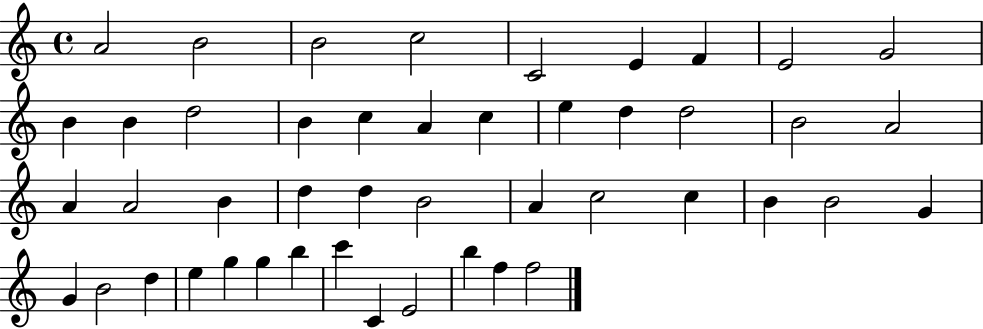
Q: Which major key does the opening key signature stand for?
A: C major